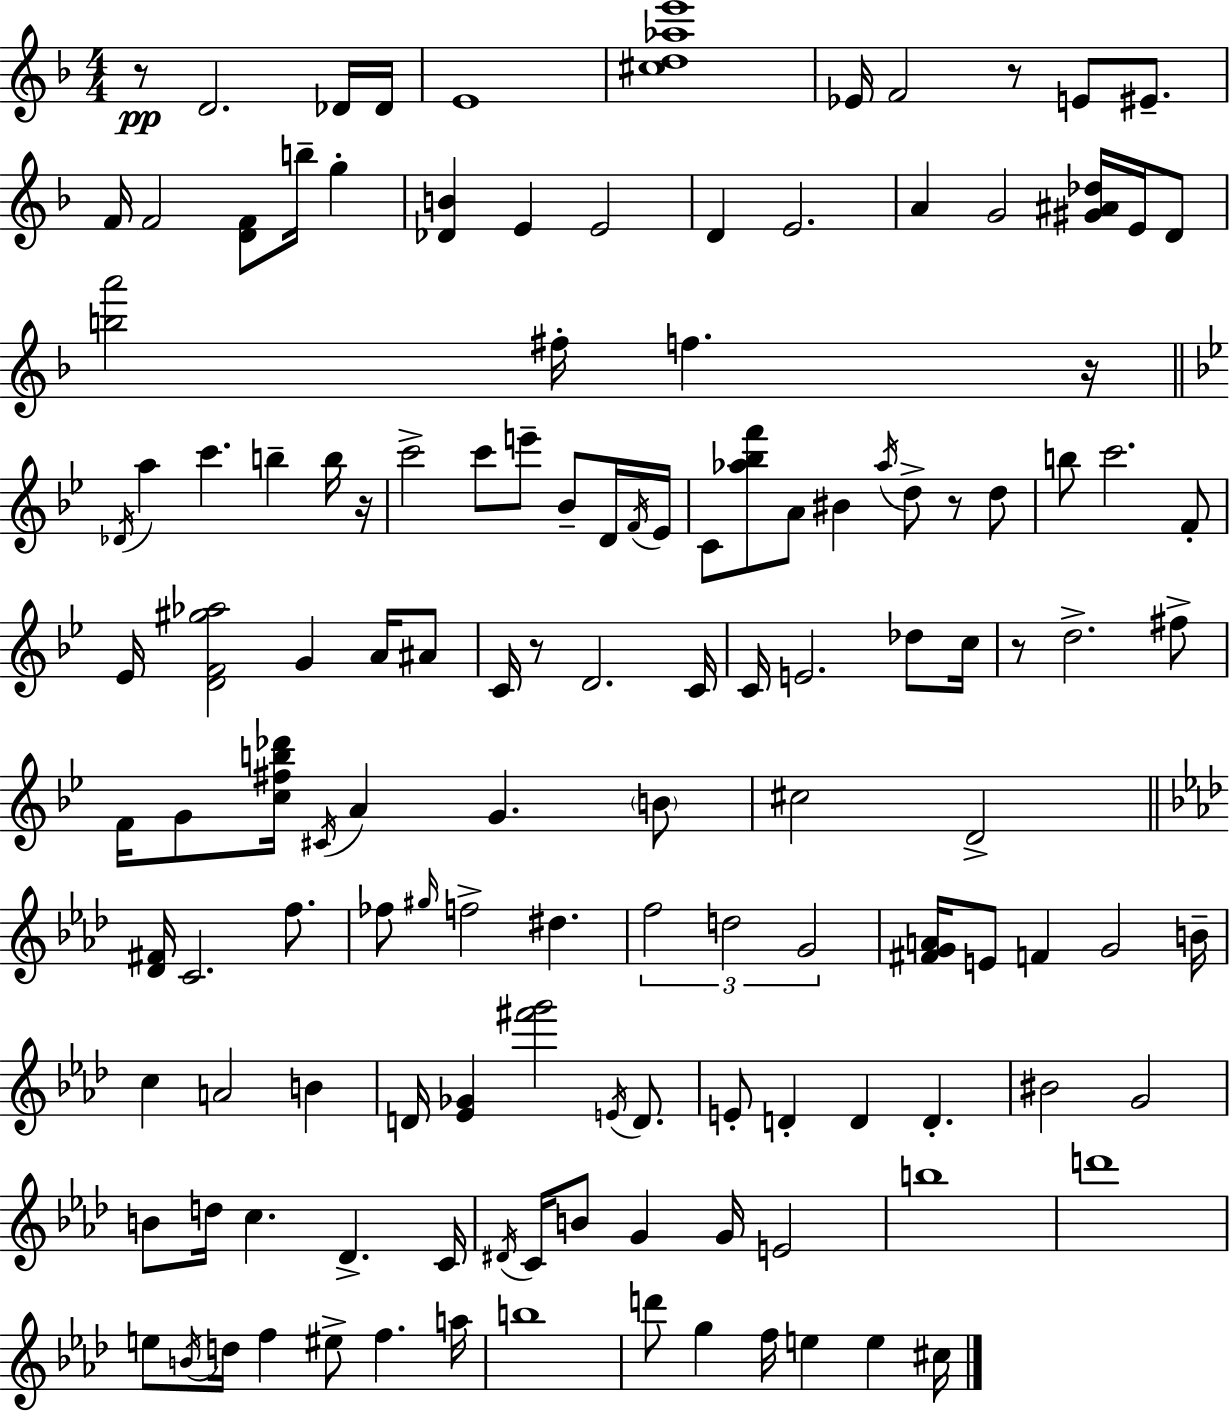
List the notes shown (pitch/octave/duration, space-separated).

R/e D4/h. Db4/s Db4/s E4/w [C#5,D5,Ab5,E6]/w Eb4/s F4/h R/e E4/e E#4/e. F4/s F4/h [D4,F4]/e B5/s G5/q [Db4,B4]/q E4/q E4/h D4/q E4/h. A4/q G4/h [G#4,A#4,Db5]/s E4/s D4/e [B5,A6]/h F#5/s F5/q. R/s {Db4/s} A5/q C6/q. B5/q B5/s R/s C6/h C6/e E6/e Bb4/e D4/s {F4/s} Eb4/s C4/e [Ab5,Bb5,F6]/e A4/e B#4/q {Ab5/s} D5/e R/e D5/e B5/e C6/h. F4/e Eb4/s [D4,F4,G#5,Ab5]/h G4/q A4/s A#4/e C4/s R/e D4/h. C4/s C4/s E4/h. Db5/e C5/s R/e D5/h. F#5/e F4/s G4/e [C5,F#5,B5,Db6]/s {C#4/s} A4/q G4/q. B4/e C#5/h D4/h [Db4,F#4]/s C4/h. F5/e. Fb5/e {G#5/s} F5/h D#5/q. 3(F5/h D5/h G4/h) [F#4,G4,A4]/s E4/e F4/q G4/h B4/s C5/q A4/h B4/q D4/s [Eb4,Gb4]/q [F#6,G6]/h {E4/s} D4/e. E4/e D4/q D4/q D4/q. B#4/h G4/h B4/e D5/s C5/q. Db4/q. C4/s {D#4/s} C4/s B4/e G4/q G4/s E4/h B5/w D6/w E5/e {B4/s} D5/s F5/q E#5/e F5/q. A5/s B5/w D6/e G5/q F5/s E5/q E5/q C#5/s